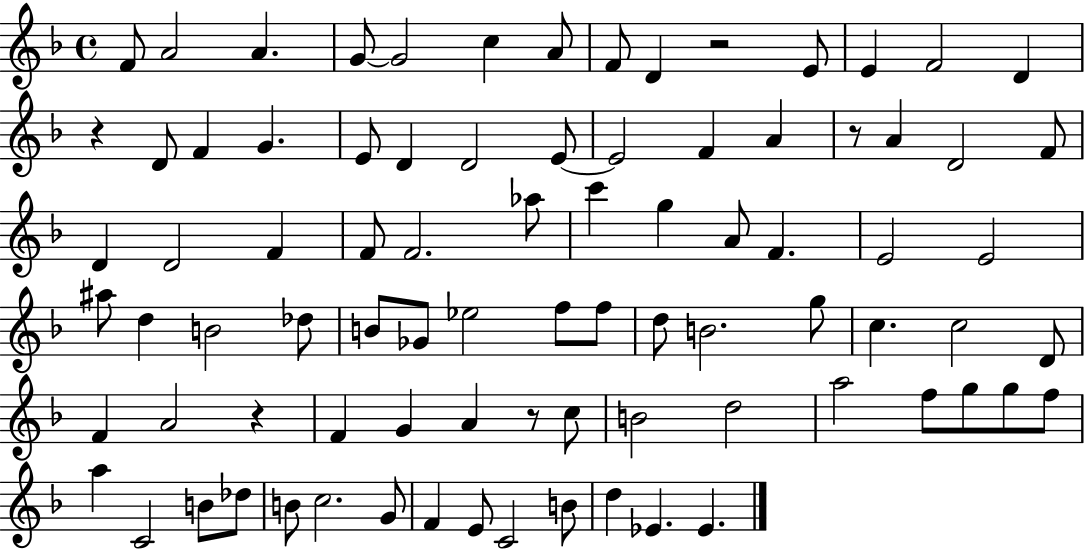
F4/e A4/h A4/q. G4/e G4/h C5/q A4/e F4/e D4/q R/h E4/e E4/q F4/h D4/q R/q D4/e F4/q G4/q. E4/e D4/q D4/h E4/e E4/h F4/q A4/q R/e A4/q D4/h F4/e D4/q D4/h F4/q F4/e F4/h. Ab5/e C6/q G5/q A4/e F4/q. E4/h E4/h A#5/e D5/q B4/h Db5/e B4/e Gb4/e Eb5/h F5/e F5/e D5/e B4/h. G5/e C5/q. C5/h D4/e F4/q A4/h R/q F4/q G4/q A4/q R/e C5/e B4/h D5/h A5/h F5/e G5/e G5/e F5/e A5/q C4/h B4/e Db5/e B4/e C5/h. G4/e F4/q E4/e C4/h B4/e D5/q Eb4/q. Eb4/q.